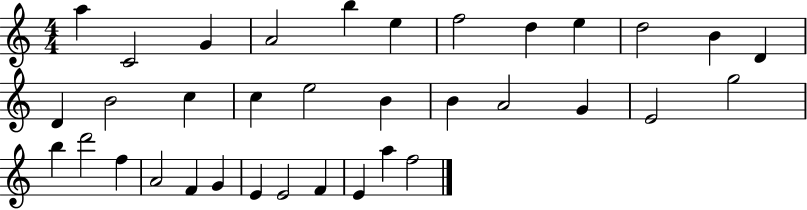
A5/q C4/h G4/q A4/h B5/q E5/q F5/h D5/q E5/q D5/h B4/q D4/q D4/q B4/h C5/q C5/q E5/h B4/q B4/q A4/h G4/q E4/h G5/h B5/q D6/h F5/q A4/h F4/q G4/q E4/q E4/h F4/q E4/q A5/q F5/h